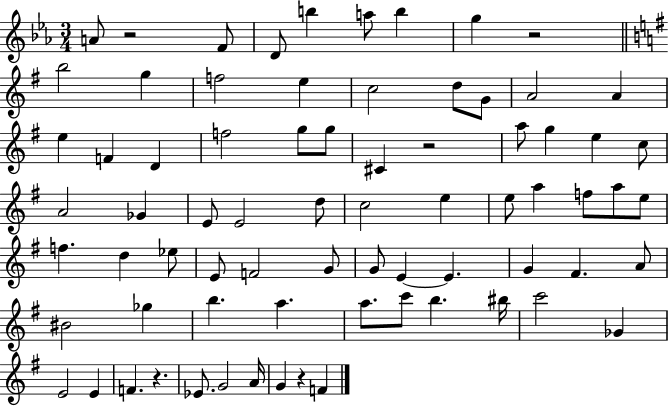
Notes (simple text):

A4/e R/h F4/e D4/e B5/q A5/e B5/q G5/q R/h B5/h G5/q F5/h E5/q C5/h D5/e G4/e A4/h A4/q E5/q F4/q D4/q F5/h G5/e G5/e C#4/q R/h A5/e G5/q E5/q C5/e A4/h Gb4/q E4/e E4/h D5/e C5/h E5/q E5/e A5/q F5/e A5/e E5/e F5/q. D5/q Eb5/e E4/e F4/h G4/e G4/e E4/q E4/q. G4/q F#4/q. A4/e B#4/h Gb5/q B5/q. A5/q. A5/e. C6/e B5/q. B#5/s C6/h Gb4/q E4/h E4/q F4/q. R/q. Eb4/e. G4/h A4/s G4/q R/q F4/q